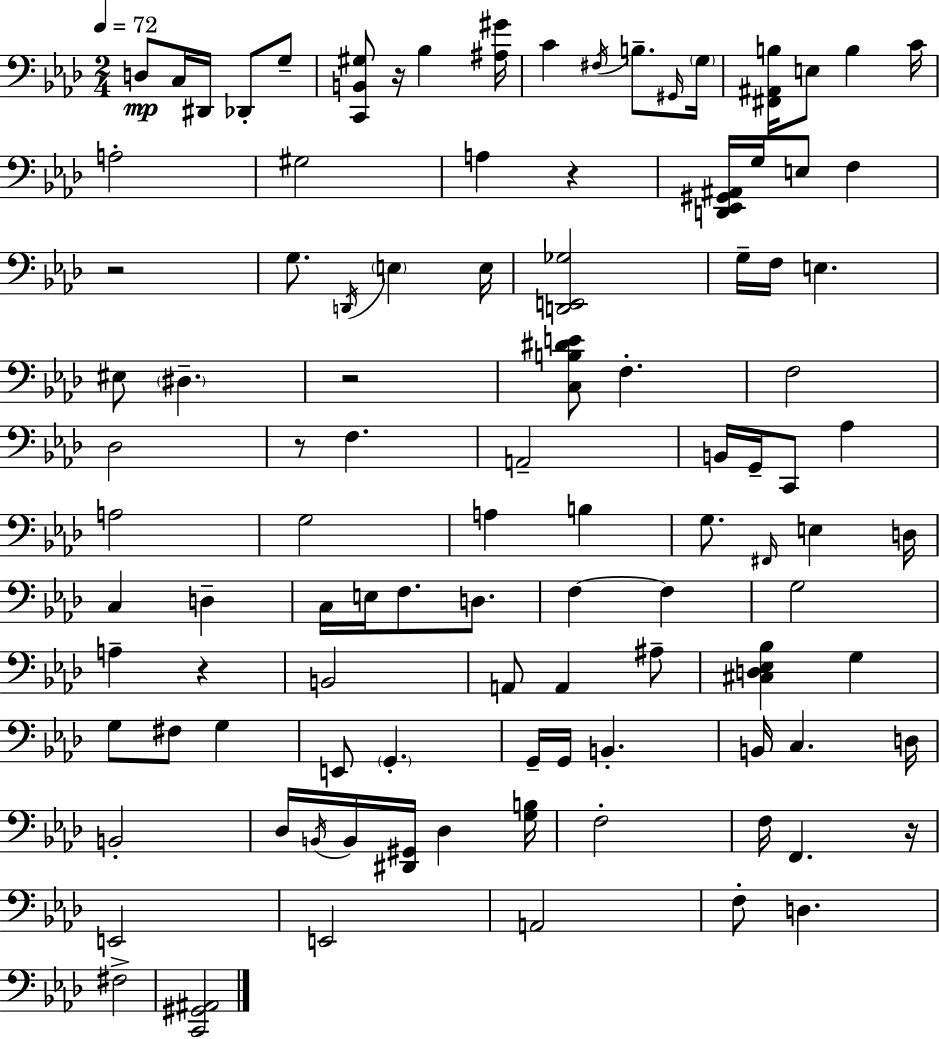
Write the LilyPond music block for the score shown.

{
  \clef bass
  \numericTimeSignature
  \time 2/4
  \key aes \major
  \tempo 4 = 72
  d8\mp c16 dis,16 des,8-. g8-- | <c, b, gis>8 r16 bes4 <ais gis'>16 | c'4 \acciaccatura { fis16 } b8.-- \grace { gis,16 } \parenthesize g16 | <fis, ais, b>16 e8 b4 c'16 | \break a2-. | gis2 | a4 r4 | <d, ees, gis, ais,>16 g16 e8 f4 | \break r2 | g8. \acciaccatura { d,16 } \parenthesize e4 e16 | <d, e, ges>2 | g16-- f16 e4. | \break eis8 \parenthesize dis4.-- | r2 | <c b dis' e'>8 f4.-. | f2 | \break des2 | r8 f4. | a,2-- | b,16 g,16-- c,8 aes4 | \break a2 | g2 | a4 b4 | g8. \grace { fis,16 } e4 d16 | \break c4 d4-- | c16 e16 f8. d8. | f4~ f4 | g2 | \break a4-- r4 | b,2 | a,8 a,4 ais8-- | <cis d ees bes>4 g4 | \break g8 fis8 g4 | e,8 \parenthesize g,4.-. | g,16-- g,16 b,4.-. | b,16 c4. d16 | \break b,2-. | des16 \acciaccatura { b,16 } b,16 <dis, gis,>16 des4 <g b>16 | f2-. | f16 f,4. r16 | \break e,2 | e,2 | a,2 | f8-. d4. | \break fis2-> | <c, gis, ais,>2 | \bar "|."
}